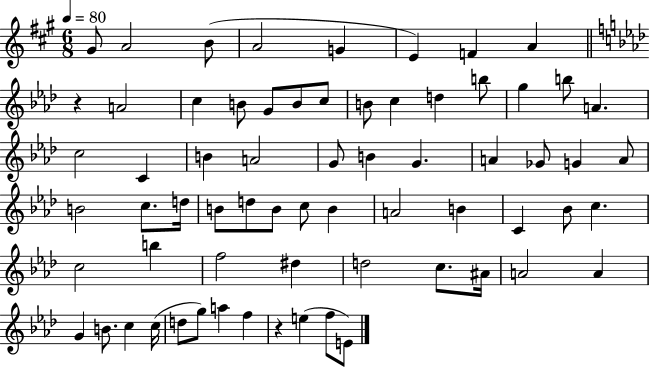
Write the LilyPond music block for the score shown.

{
  \clef treble
  \numericTimeSignature
  \time 6/8
  \key a \major
  \tempo 4 = 80
  gis'8 a'2 b'8( | a'2 g'4 | e'4) f'4 a'4 | \bar "||" \break \key aes \major r4 a'2 | c''4 b'8 g'8 b'8 c''8 | b'8 c''4 d''4 b''8 | g''4 b''8 a'4. | \break c''2 c'4 | b'4 a'2 | g'8 b'4 g'4. | a'4 ges'8 g'4 a'8 | \break b'2 c''8. d''16 | b'8 d''8 b'8 c''8 b'4 | a'2 b'4 | c'4 bes'8 c''4. | \break c''2 b''4 | f''2 dis''4 | d''2 c''8. ais'16 | a'2 a'4 | \break g'4 b'8. c''4 c''16( | d''8 g''8) a''4 f''4 | r4 e''4( f''8 e'8) | \bar "|."
}